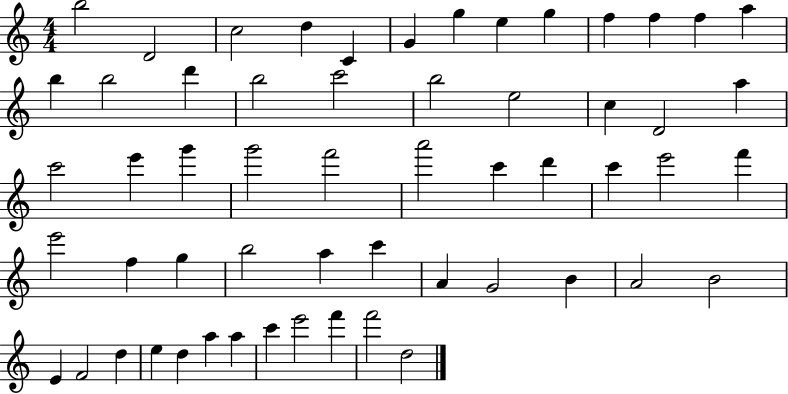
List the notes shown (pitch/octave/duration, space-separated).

B5/h D4/h C5/h D5/q C4/q G4/q G5/q E5/q G5/q F5/q F5/q F5/q A5/q B5/q B5/h D6/q B5/h C6/h B5/h E5/h C5/q D4/h A5/q C6/h E6/q G6/q G6/h F6/h A6/h C6/q D6/q C6/q E6/h F6/q E6/h F5/q G5/q B5/h A5/q C6/q A4/q G4/h B4/q A4/h B4/h E4/q F4/h D5/q E5/q D5/q A5/q A5/q C6/q E6/h F6/q F6/h D5/h